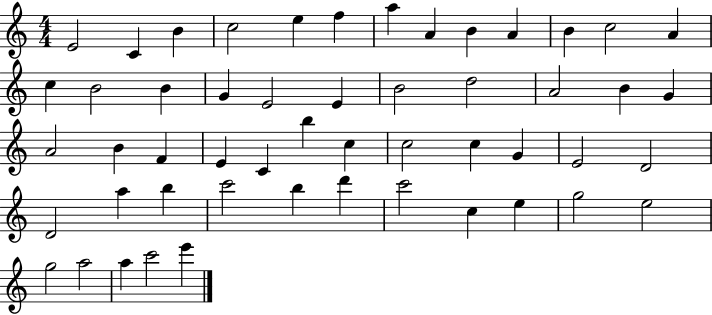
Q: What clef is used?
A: treble